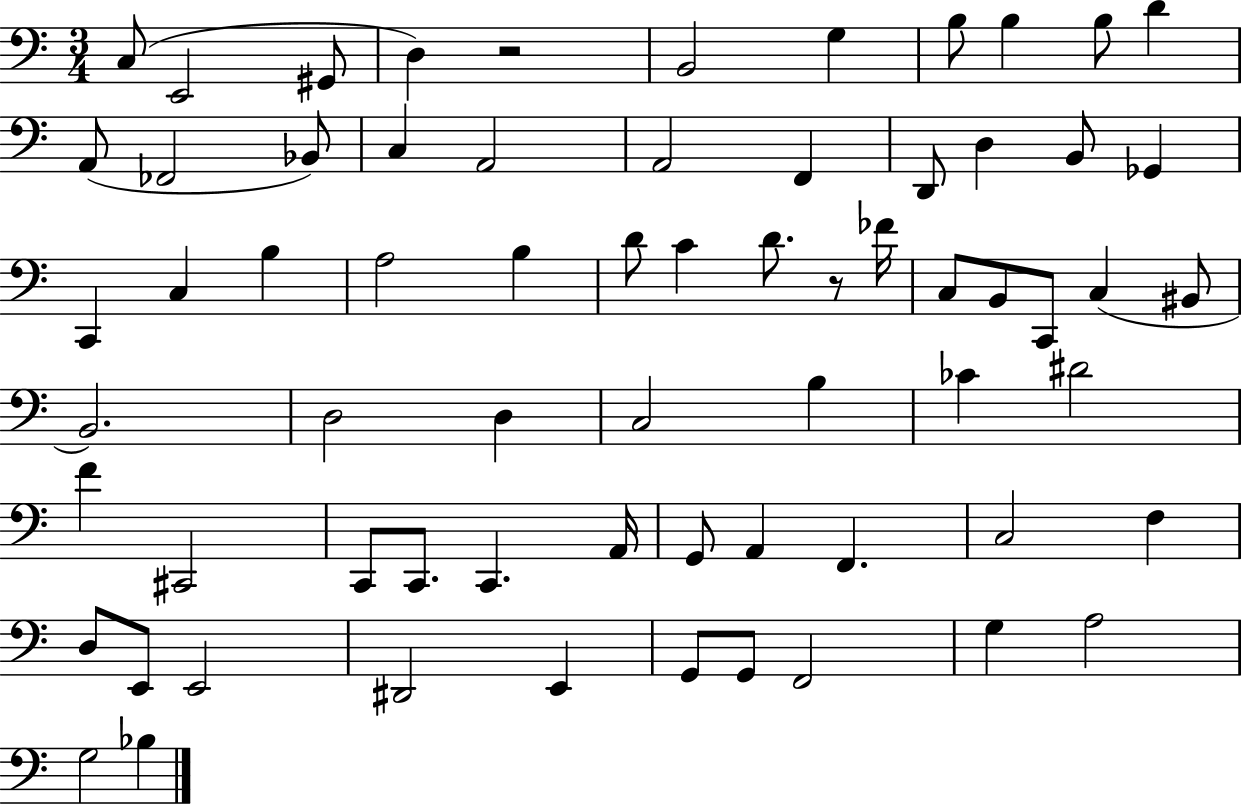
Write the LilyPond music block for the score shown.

{
  \clef bass
  \numericTimeSignature
  \time 3/4
  \key c \major
  c8( e,2 gis,8 | d4) r2 | b,2 g4 | b8 b4 b8 d'4 | \break a,8( fes,2 bes,8) | c4 a,2 | a,2 f,4 | d,8 d4 b,8 ges,4 | \break c,4 c4 b4 | a2 b4 | d'8 c'4 d'8. r8 fes'16 | c8 b,8 c,8 c4( bis,8 | \break b,2.) | d2 d4 | c2 b4 | ces'4 dis'2 | \break f'4 cis,2 | c,8 c,8. c,4. a,16 | g,8 a,4 f,4. | c2 f4 | \break d8 e,8 e,2 | dis,2 e,4 | g,8 g,8 f,2 | g4 a2 | \break g2 bes4 | \bar "|."
}